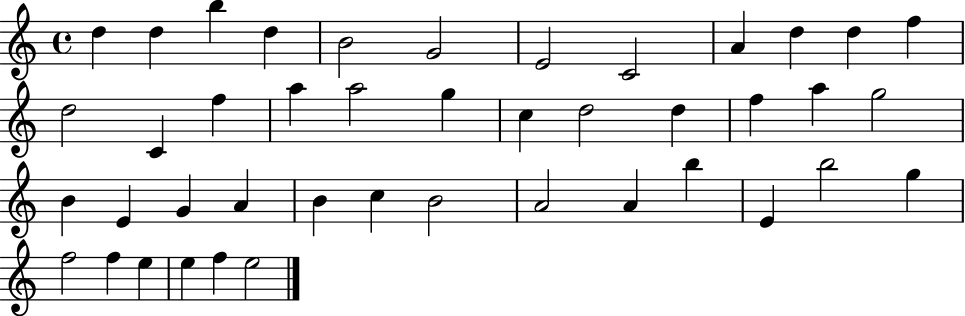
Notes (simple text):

D5/q D5/q B5/q D5/q B4/h G4/h E4/h C4/h A4/q D5/q D5/q F5/q D5/h C4/q F5/q A5/q A5/h G5/q C5/q D5/h D5/q F5/q A5/q G5/h B4/q E4/q G4/q A4/q B4/q C5/q B4/h A4/h A4/q B5/q E4/q B5/h G5/q F5/h F5/q E5/q E5/q F5/q E5/h